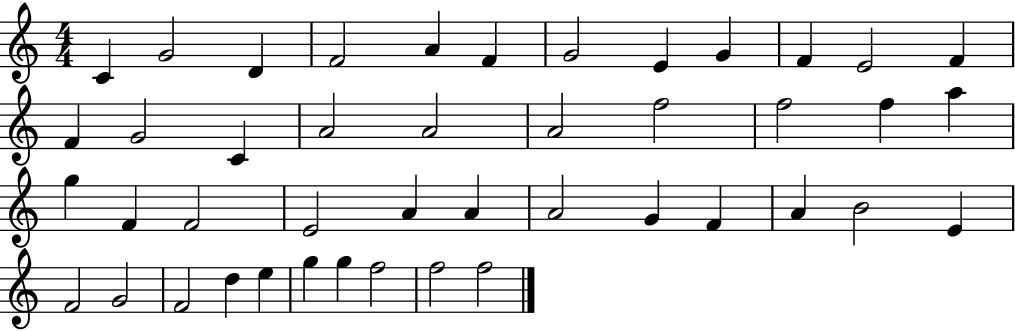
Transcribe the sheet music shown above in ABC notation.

X:1
T:
M:4/4
L:1/8
K:C
C2 G4 D2 | F4 A2 F2 | G4 E2 G2 | F2 E4 F2 |
F2 G4 C2 | A4 A4 | A4 f4 | f4 f2 a2 |
g2 F2 F4 | E4 A2 A2 | A4 G2 F2 | A2 B4 E2 |
F4 G4 | F4 d2 e2 | g2 g2 f4 | f4 f4 |]